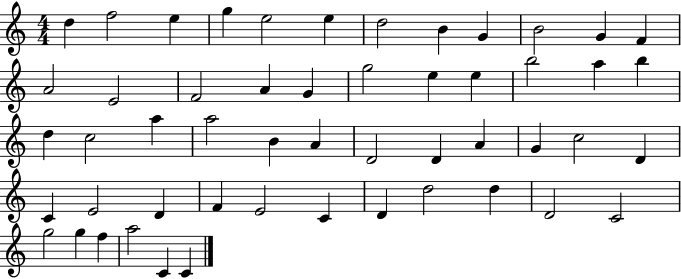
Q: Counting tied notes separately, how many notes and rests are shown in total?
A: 52